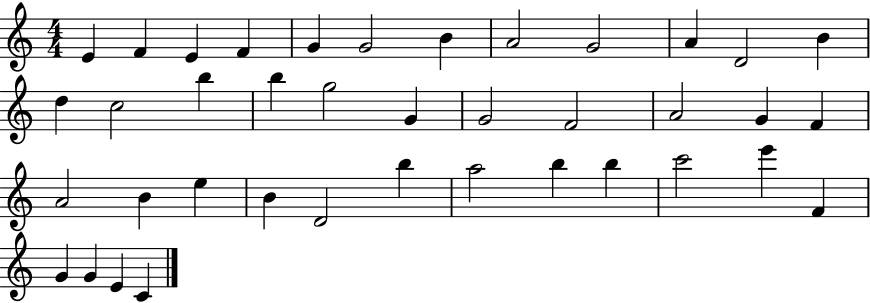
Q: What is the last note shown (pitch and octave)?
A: C4